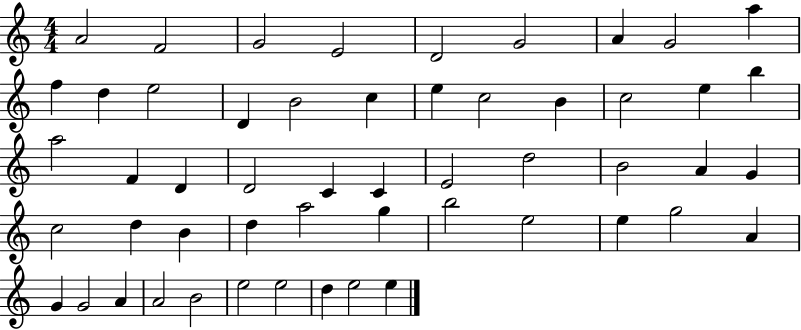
X:1
T:
M:4/4
L:1/8
K:C
A4 F4 | G4 E4 | D4 G4 | A2 G4 a2 |
f2 d2 e4 | D2 B4 c2 | e2 c4 B2 | c4 e2 b2 |
a4 F2 D2 | D4 C2 C2 | E4 d4 | B4 A2 G2 |
c4 d2 B2 | d2 a4 g2 | b4 e4 | e2 g4 A2 |
G2 G4 A2 | A4 B4 | e4 e4 | d2 e4 e2 |]